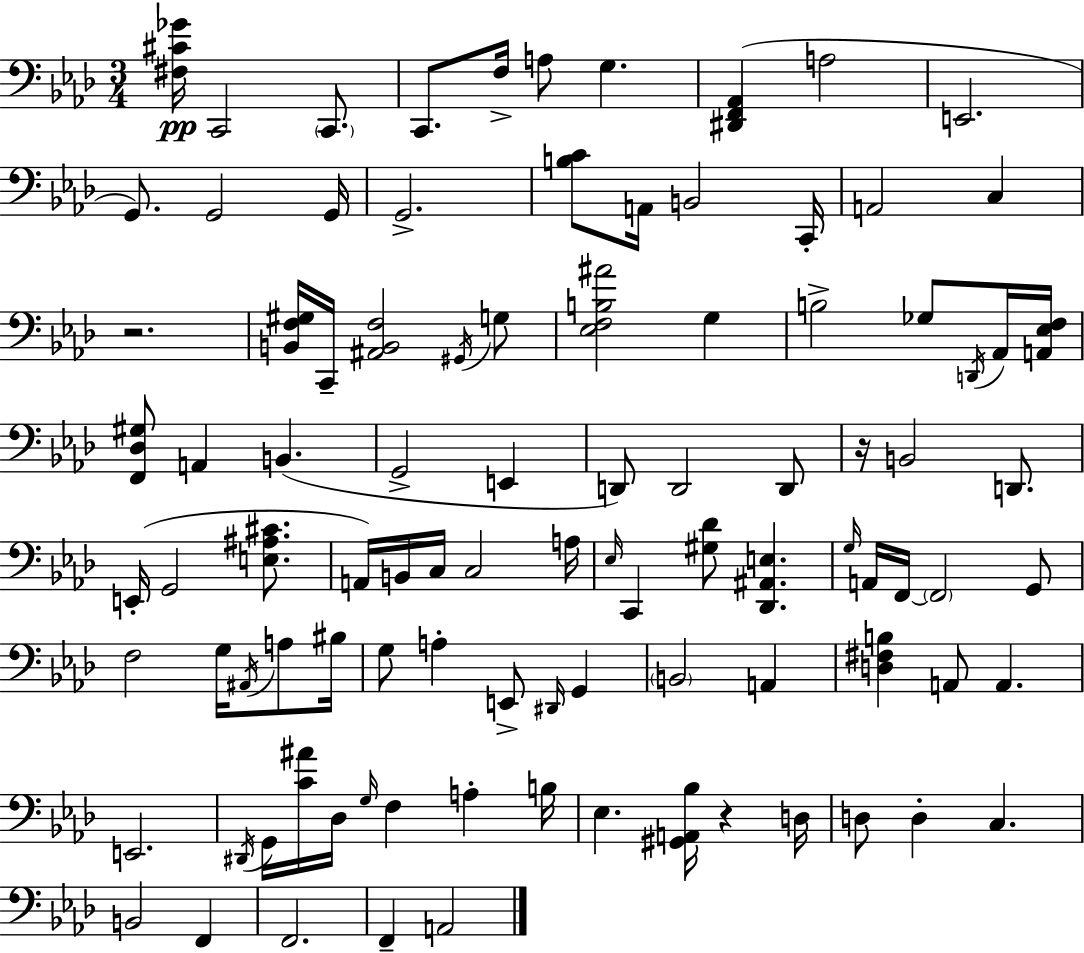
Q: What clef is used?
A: bass